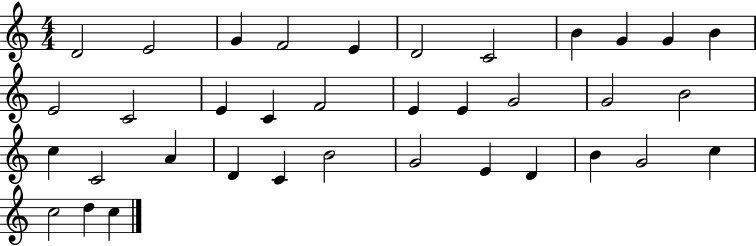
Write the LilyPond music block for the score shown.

{
  \clef treble
  \numericTimeSignature
  \time 4/4
  \key c \major
  d'2 e'2 | g'4 f'2 e'4 | d'2 c'2 | b'4 g'4 g'4 b'4 | \break e'2 c'2 | e'4 c'4 f'2 | e'4 e'4 g'2 | g'2 b'2 | \break c''4 c'2 a'4 | d'4 c'4 b'2 | g'2 e'4 d'4 | b'4 g'2 c''4 | \break c''2 d''4 c''4 | \bar "|."
}